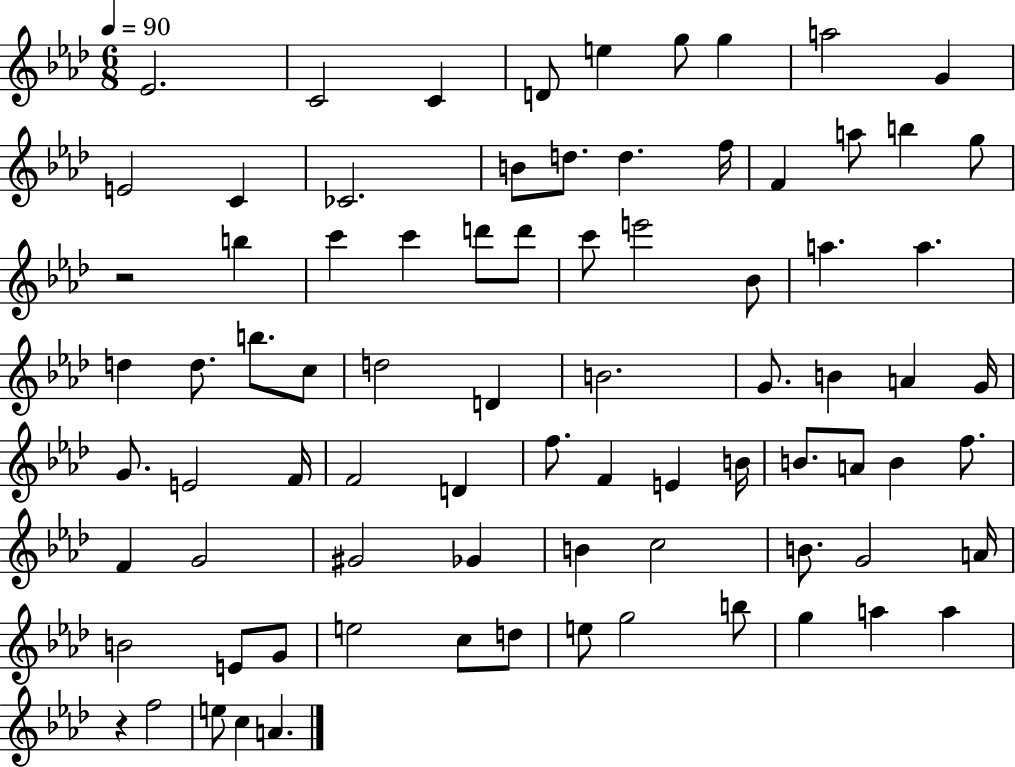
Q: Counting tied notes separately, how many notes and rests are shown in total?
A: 81